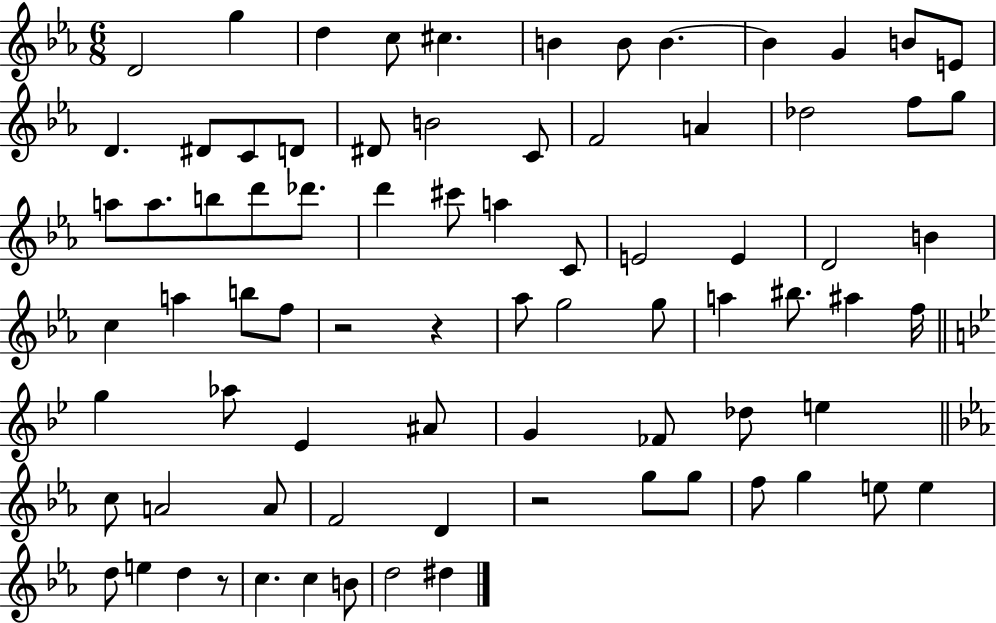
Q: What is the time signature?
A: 6/8